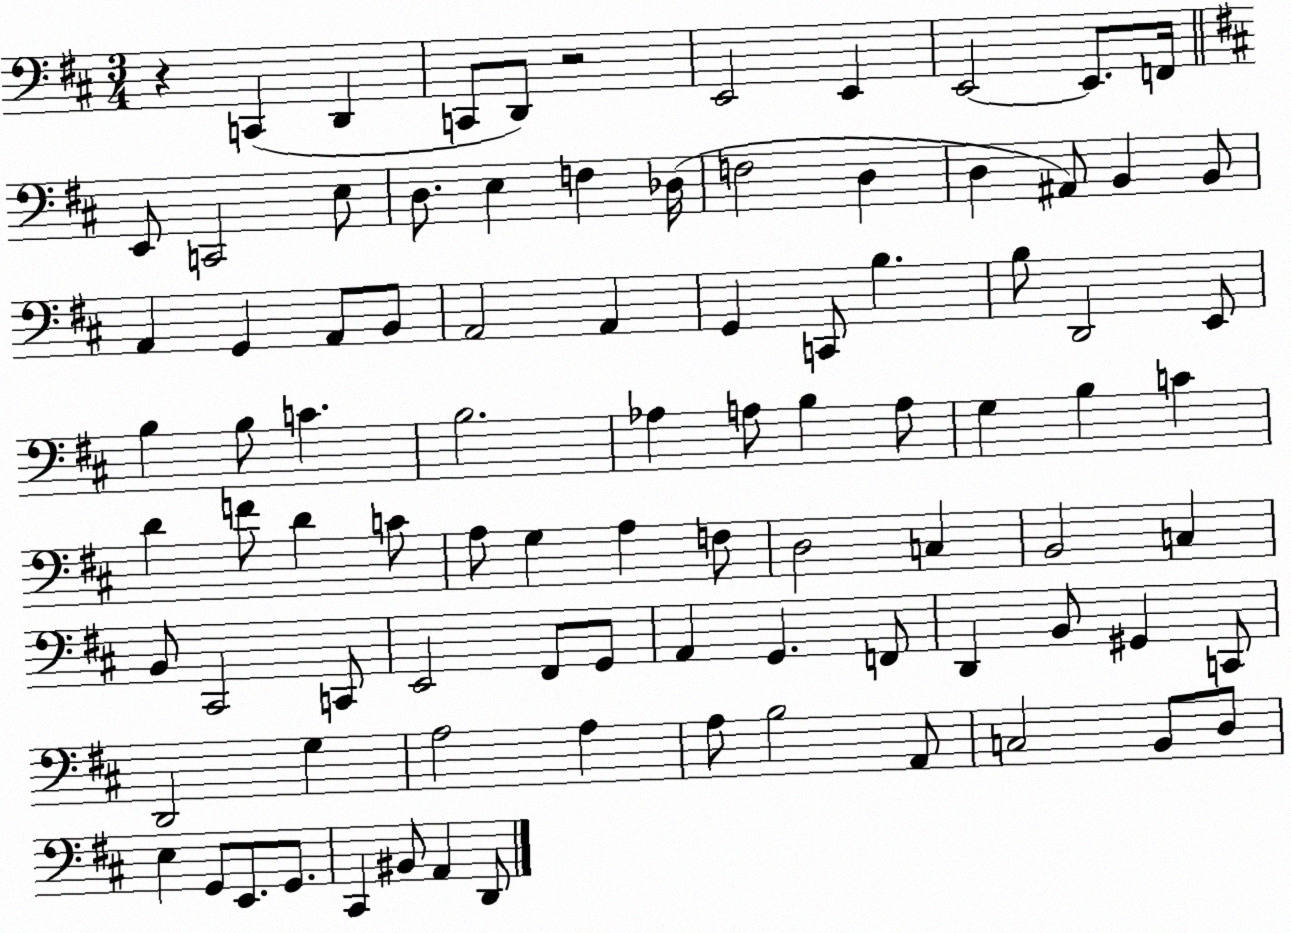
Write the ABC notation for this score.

X:1
T:
M:3/4
L:1/8
K:D clef=bass
z2 (=C,,2 D,,2 | =C,, D,,) z4 | E,,4 E,,2 | E,,4- E,,3/2 =F,,/2 ||
K:D clef=bass
E,, =C,,4 E, | D,3/2 E,2 =F,2 (_D,/2 | =F,4 D,2 | D,2 ^A,,) B,,2 B,, |
A,,2 G,,2 A,, B,, | A,,4 A,,2 | G,,2 =C,, B,3 | B, D,,4 E,, |
B,2 B, =C3 | B,6 | _A,2 =A, B,2 =A, | G,2 B,2 =C2 |
D2 =F D2 =C | A, G,2 A,2 =F, | D,4 =C,2 | B,,4 =C,2 |
B,, C,,4 =C,, | E,,4 F,, G,, | A,,2 G,,3 =F,, | D,,2 B,, ^G,,2 =C,, |
D,,4 G,2 | A,4 A,2 | A, B,4 A,, | =C,4 B,, D, |
E,2 G,, E,,3/2 G,,3/2 | C,,2 ^B,, A,,2 D,, |]